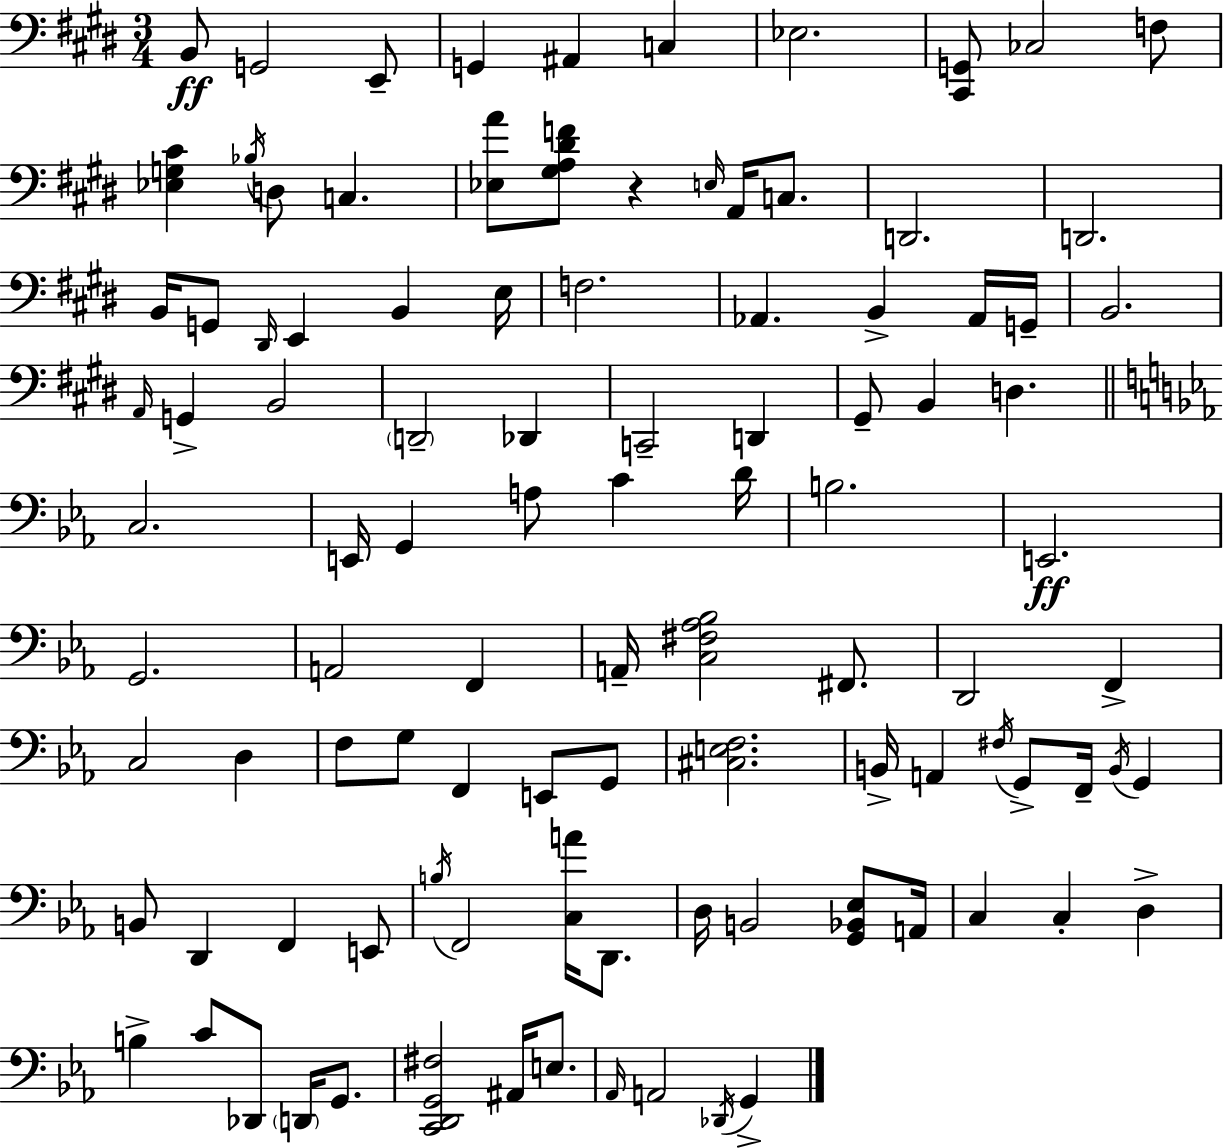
{
  \clef bass
  \numericTimeSignature
  \time 3/4
  \key e \major
  b,8\ff g,2 e,8-- | g,4 ais,4 c4 | ees2. | <cis, g,>8 ces2 f8 | \break <ees g cis'>4 \acciaccatura { bes16 } d8 c4. | <ees a'>8 <gis a dis' f'>8 r4 \grace { e16 } a,16 c8. | d,2. | d,2. | \break b,16 g,8 \grace { dis,16 } e,4 b,4 e16 | f2. | aes,4. b,4-> aes,16 g,16-- | b,2. | \break \grace { a,16 } g,4-> b,2 | \parenthesize d,2-- des,4 | c,2-- d,4 | gis,8-- b,4 d4. | \break \bar "||" \break \key c \minor c2. | e,16 g,4 a8 c'4 d'16 | b2. | e,2.\ff | \break g,2. | a,2 f,4 | a,16-- <c fis aes bes>2 fis,8. | d,2 f,4-> | \break c2 d4 | f8 g8 f,4 e,8 g,8 | <cis e f>2. | b,16-> a,4 \acciaccatura { fis16 } g,8-> f,16-- \acciaccatura { b,16 } g,4 | \break b,8 d,4 f,4 e,8 | \acciaccatura { b16 } f,2 <c a'>16 d,8. | d16 b,2 <g, bes, ees>8 a,16 | c4 c4-. d4-> | \break b4-> c'8 des,8 \parenthesize d,16 g,8. | <c, d, g, fis>2 ais,16 e8. | \grace { aes,16 } a,2 \acciaccatura { des,16 } g,4-> | \bar "|."
}